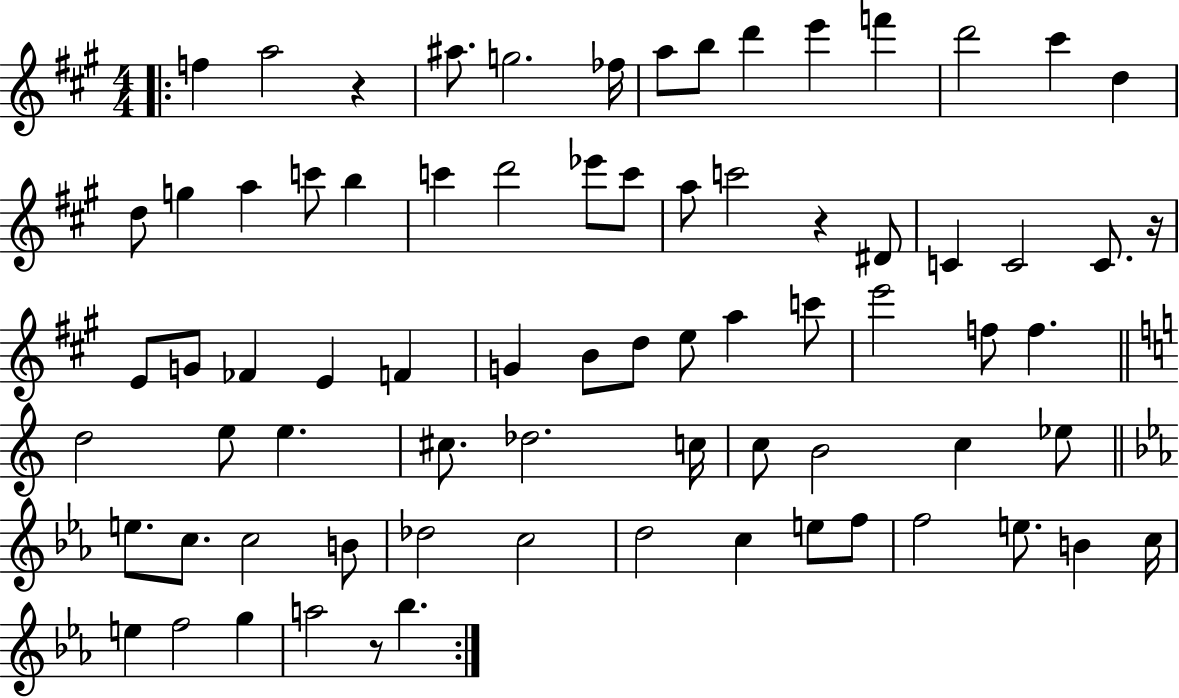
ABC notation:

X:1
T:
M:4/4
L:1/8
K:A
|: =f2 a4 z2 | ^a3/2 =g6 _f/2 | a b d'2 e'2 =f'2 | d'4 c'2 d2 |
d =g2 a2 =c' b2 | =c'2 d'4 _e' =c' | a =c'4 z2 ^D | =C2 =C4 =C3/2 z/2 |
E =G _F2 E2 =F2 | =G2 B d e a2 =c' | e'4 =f =f3 ||
K:Am
d4 e e3 | ^c3/2 _d6 =c/2 | c B4 c2 _e ||
K:Cm
=e3/2 c3/2 c4 =B | _d4 c4 | d4 c2 =e f | f4 =e3/2 =B2 c/2 |
=e2 f4 g2 | =a4 z b3 :|